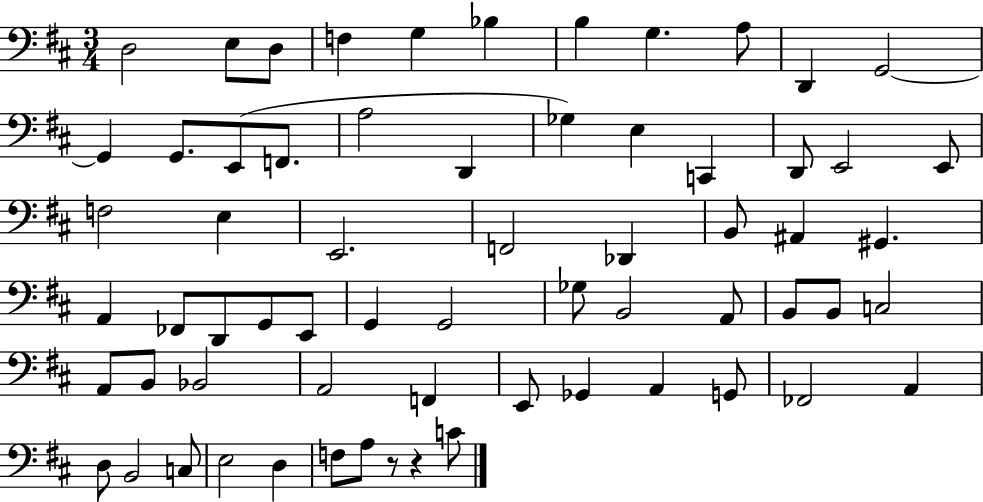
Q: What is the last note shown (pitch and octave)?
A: C4